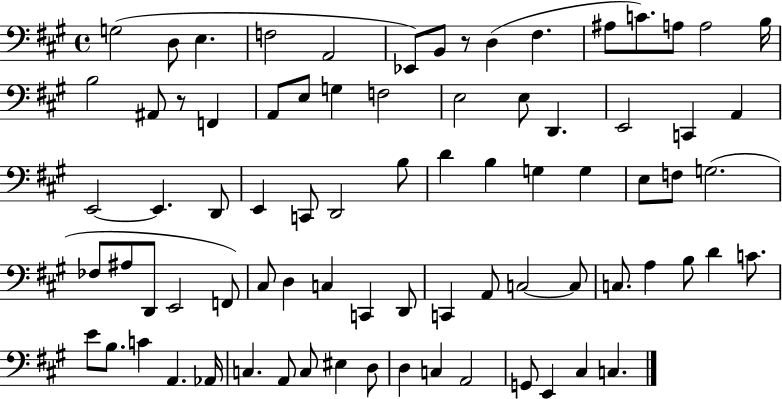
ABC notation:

X:1
T:
M:C
L:1/8
K:A clef=bass
(=G,4 D, E,3 | =F,4 A,,4 | _E,,) B,, z (D,2 F,3 | ^A, =C3/2) =A, =A,4 B,/2 |
B,4 ^A,, z =F,,2 | A,, E, =G,2 =F,4 | E,4 E, D,,3 | E,,4 =C,,2 A,,2 |
E,,4- E,,3 D,, | E,,2 =C,, D,,4 B, | D2 B,2 =G,2 =G,2 | E, =F, (=G,6 |
_F, ^A, D,, E,,4 =F,,) | C, D,2 =C,2 =C,,2 D,, | =C,,2 A,, =C,4- =C, | =C,3/2 A,2 B, D2 =C3/2 |
E B,3/2 =C2 A,,3 _A,,/2 | =C,3 A,, =C, ^E,2 D, | D,2 =C,2 A,,4 | =G,, E,,2 C,2 =C,3 |]